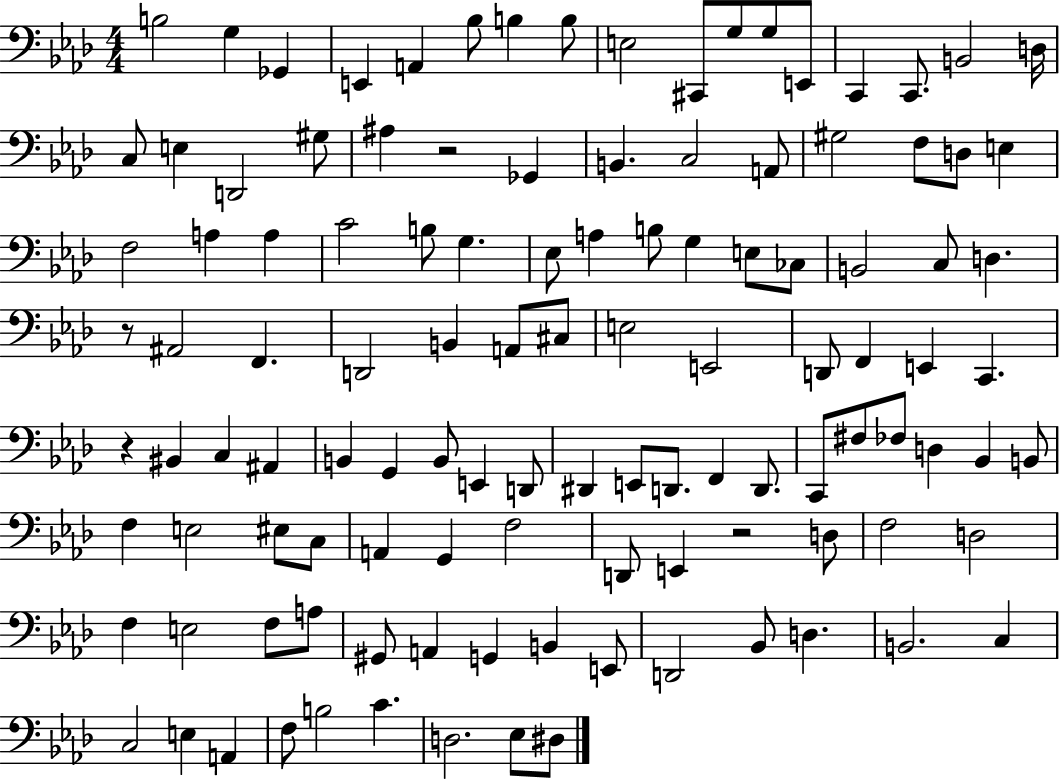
X:1
T:
M:4/4
L:1/8
K:Ab clef=bass
=B,4 G,2 _G,,2 | =E,,2 =A,,2 B, =B,2 =B, | =E,4 ^C,, G, G, =E,, | C,,2 C,,3/2 =B,,4 =D,/2 |
C, =E,2 =D,,4 ^G, | ^A,2 z4 _G,,2 | =B,,3 C,4 =A,, | ^G,4 F, =D, =E,2 |
F,4 =A,2 =A,2 | C4 =B, G,3 | E, =A,2 =B, G,2 =E, _C, | =B,,4 C, =D,3 |
z ^A,,4 F,,3 | =D,,4 =B,,2 =A,, ^C, | =E,4 =E,,4 | =D,, F,,2 =E,,2 C,,3 |
z2 ^B,,2 C,2 ^A,,2 | =B,,2 G,,2 =B,, =E,,2 =D,, | ^D,,2 =E,, =D,,3/2 F,,2 =D,,3/2 | C,, ^F, _F, =D,2 B,,2 =B,, |
F,2 =E,4 ^E, C, | =A,,2 G,,2 F,4 | =D,, =E,,2 z4 =D, | F,4 =D,4 |
F,2 =E,4 F, =A, | ^G,, =A,,2 =G,,2 =B,,2 =E,, | =D,,4 B,, =D,3 | =B,,6 C,2 |
C,4 =E,2 =A,,2 | F, =B,4 C3 | =D,6 E, ^D, |]